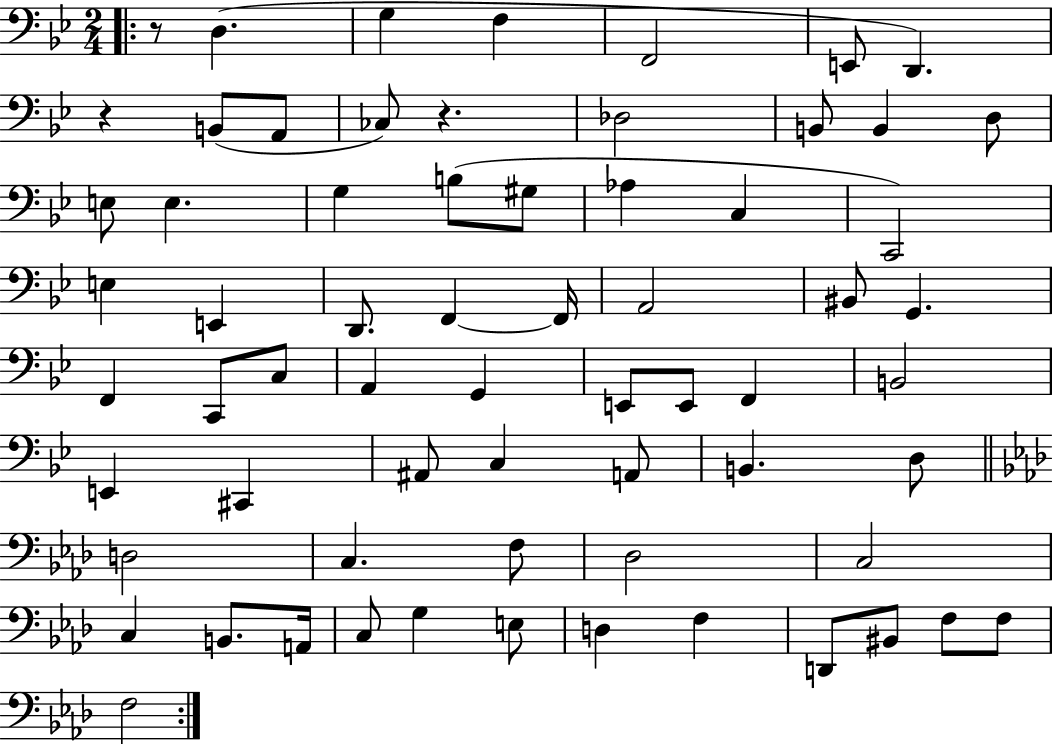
X:1
T:
M:2/4
L:1/8
K:Bb clef=bass
|: z (D,3 | G,2 F,2 | F,,4 | =E,, D,,3) |
z2 (=B,, A,, | _C,) z3 | _D,4 | =B,, =B,,2 D, |
=E, =E,3 | G,2 (=B, ^G, | _A,2 C,2 | C,,4) |
=E,2 =E,,2 | D,,3/2 F,,2- F,,/2 | A,,4 | ^B,, G,,3 |
F,,2 C,, C, | A,,2 G,,2 | =E,, =E,, F,,2 | =B,,4 |
=E,,2 ^C,,2 | ^A,, C,2 =A,, | =B,,3 D, ||
K:Fm clef=bass
=D,4 | C,3 F, | D,4 | C,4 |
C,2 =B,,3/2 =A,,/2 | C, G,2 =E, | =D,2 F,2 | =D,, ^B,, F, F, |
F,4 :|